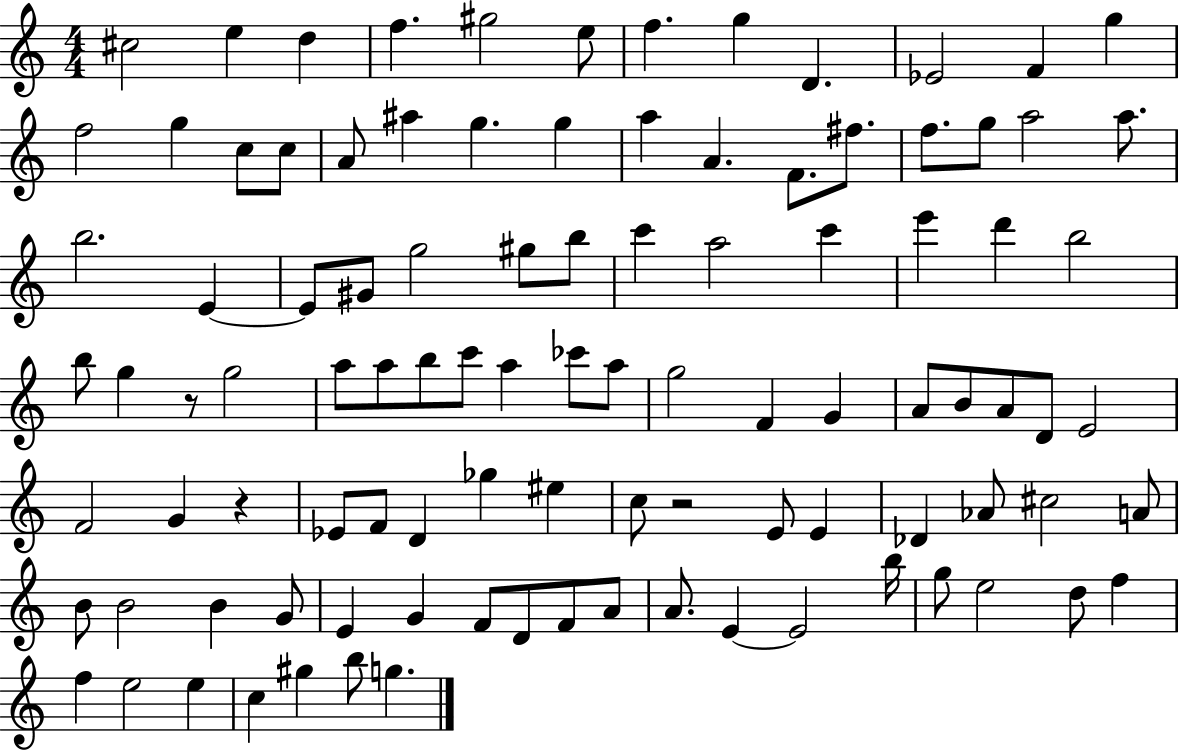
C#5/h E5/q D5/q F5/q. G#5/h E5/e F5/q. G5/q D4/q. Eb4/h F4/q G5/q F5/h G5/q C5/e C5/e A4/e A#5/q G5/q. G5/q A5/q A4/q. F4/e. F#5/e. F5/e. G5/e A5/h A5/e. B5/h. E4/q E4/e G#4/e G5/h G#5/e B5/e C6/q A5/h C6/q E6/q D6/q B5/h B5/e G5/q R/e G5/h A5/e A5/e B5/e C6/e A5/q Cb6/e A5/e G5/h F4/q G4/q A4/e B4/e A4/e D4/e E4/h F4/h G4/q R/q Eb4/e F4/e D4/q Gb5/q E#5/q C5/e R/h E4/e E4/q Db4/q Ab4/e C#5/h A4/e B4/e B4/h B4/q G4/e E4/q G4/q F4/e D4/e F4/e A4/e A4/e. E4/q E4/h B5/s G5/e E5/h D5/e F5/q F5/q E5/h E5/q C5/q G#5/q B5/e G5/q.